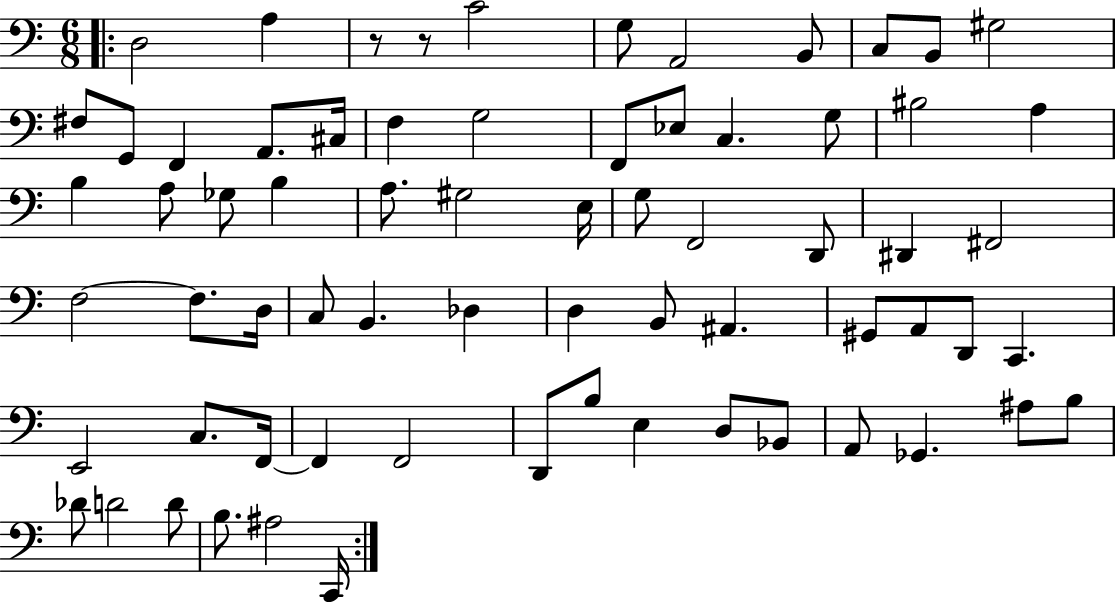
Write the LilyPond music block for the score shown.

{
  \clef bass
  \numericTimeSignature
  \time 6/8
  \key c \major
  \repeat volta 2 { \bar ".|:" d2 a4 | r8 r8 c'2 | g8 a,2 b,8 | c8 b,8 gis2 | \break fis8 g,8 f,4 a,8. cis16 | f4 g2 | f,8 ees8 c4. g8 | bis2 a4 | \break b4 a8 ges8 b4 | a8. gis2 e16 | g8 f,2 d,8 | dis,4 fis,2 | \break f2~ f8. d16 | c8 b,4. des4 | d4 b,8 ais,4. | gis,8 a,8 d,8 c,4. | \break e,2 c8. f,16~ | f,4 f,2 | d,8 b8 e4 d8 bes,8 | a,8 ges,4. ais8 b8 | \break des'8 d'2 d'8 | b8. ais2 c,16 | }
}